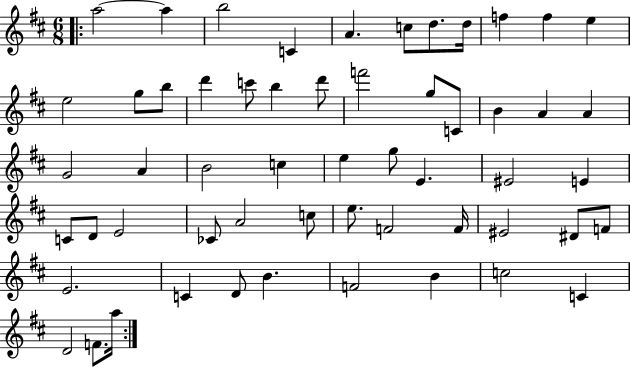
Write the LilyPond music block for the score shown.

{
  \clef treble
  \numericTimeSignature
  \time 6/8
  \key d \major
  \repeat volta 2 { \bar ".|:" a''2~ a''4 | b''2 c'4 | a'4. c''8 d''8. d''16 | f''4 f''4 e''4 | \break e''2 g''8 b''8 | d'''4 c'''8 b''4 d'''8 | f'''2 g''8 c'8 | b'4 a'4 a'4 | \break g'2 a'4 | b'2 c''4 | e''4 g''8 e'4. | eis'2 e'4 | \break c'8 d'8 e'2 | ces'8 a'2 c''8 | e''8. f'2 f'16 | eis'2 dis'8 f'8 | \break e'2. | c'4 d'8 b'4. | f'2 b'4 | c''2 c'4 | \break d'2 f'8. a''16 | }
}